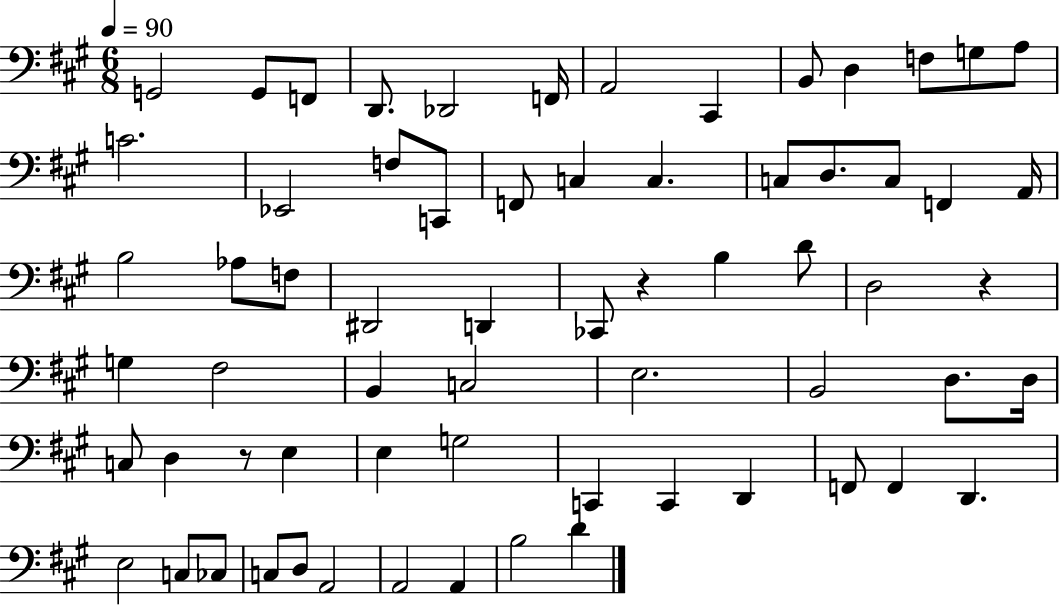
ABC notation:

X:1
T:
M:6/8
L:1/8
Q:1/4=90
K:A clef=bass
=G,,4 =G,, =F,, | D,,3/2 _D,,4 =F,,/2 | A,,4 C,,2 | B,, D,2 =F, =G, A, |
=C6 | _E,,4 =F, =C,, | =F,, =C,2 =C,3 | =C, D,3/2 =C, =F,,2 A,,/2 |
B,4 _A, =F, | ^D,,4 =D,,2 | _C,, z2 B,2 D | D,4 z2 |
=G,2 F,4 | B,,2 =C,4 | E,6 | B,,4 D,3/2 D,/2 |
=C, D,2 z E,2 | E,2 =G,4 | =C,,2 =C,,2 D,,2 | =F,, =F,,2 D,,3 |
E,4 =C, _C, | =C, D, A,,4 | A,,4 A,,2 | B,4 D2 |]